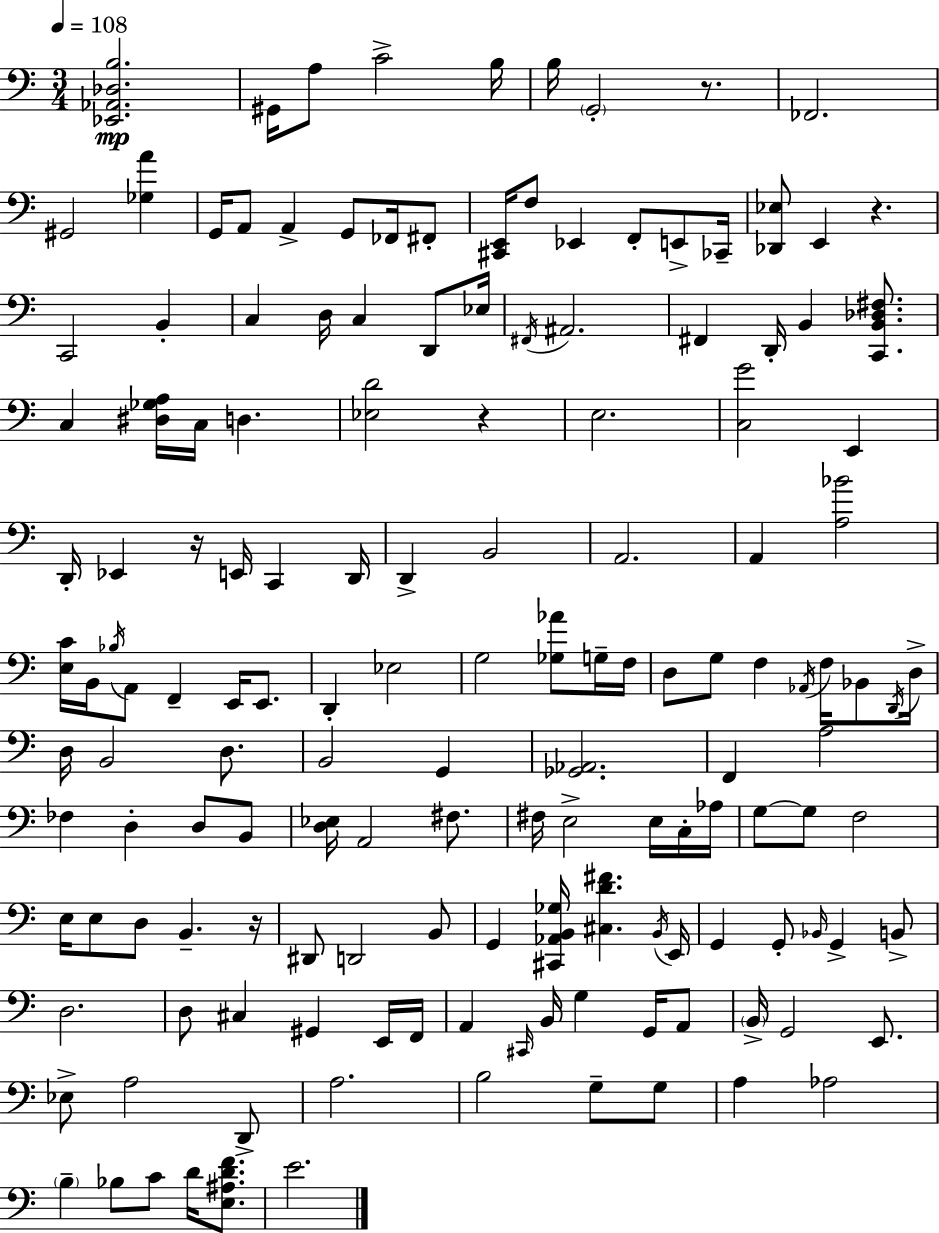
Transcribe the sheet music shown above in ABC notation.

X:1
T:
M:3/4
L:1/8
Q:1/4=108
K:C clef=bass
!mp![_E,,_A,,_D,B,]6 | ^G,,/2 A, !accent!C4 B,/2 | B,/2 .G,,4 z3/2 | _F,,6 |
^G,,4 [_G,A]2 | G,,/2 A,, !accent!A,,2 G,, _F,,/2 .^F,, | [^C,,E,,]/2 F, _E,,2 .F,, !accent!=E,, !tenuto!_C,,/2 | [_D,,_E,] =E,,2 z3 |
C,,4 .B,,2 | C,2 D,/2 C,2 D,, _E,/2 | {/^F,,/2} ^A,,6 | ^F,,2 .D,,/2 B,,2 [C,,B,,_D,^F,]3/2 |
C,2 [^D,_G,A,]/2 C,/2 =D,3 | [_E,D]4 z2 | E,6 | [C,G]4 E,,2 |
.D,,/2 _E,,2 z/2 =E,,/2 C,,2 D,,/2 | !accent!D,,2 B,,4 | A,,6 | A,,2 [A,_B]4 |
[E,C]/2 B,,/2 {/_B,/2} A,, !tenuto!F,,2 E,,/2 E,,3/2 | .D,,2 _E,4 | G,4 [_G,_A] !tenuto!=G,/2 F,/2 | D, G, F,2 {/_A,,/2} F,/2 _B,, {/D,,/2} !accent!D,/2 |
D,/2 B,,4 D,3/2 | B,,4 G,,2 | [_G,,_A,,]6 | F,,2 A,4 |
_F,2 .D,2 D, B,, | [D,_E,]/2 A,,4 ^F,3/2 | ^F,/2 !accent!E,4 E,/2 .C,/2 _A,/2 | G,- G, F,4 |
E,/2 E, D, !tenuto!B,,3 z/2 | ^D,, =D,,4 B,, | G,,2 [^C,,_A,,B,,_G,]/2 [^C,D^F]3 {/B,,/2} E,,/2 | G,,2 .G,, {_B,,/2} !accent!G,,2 !accent!=B,, |
D,6 | D, ^C,2 ^G,,2 E,,/2 F,,/2 | A,,2 {^C,,/2} B,,/2 G,2 G,,/2 A,, | !accent!B,,/2 G,,4 E,,3/2 |
!accent!_E, A,4 !accent!D,, | A,6 | B,4 !tenuto!G, G, | A,2 _A,4 |
!tenuto!B,2 _B, C D/2 [E,^A,DF]3/2 | E6 |]